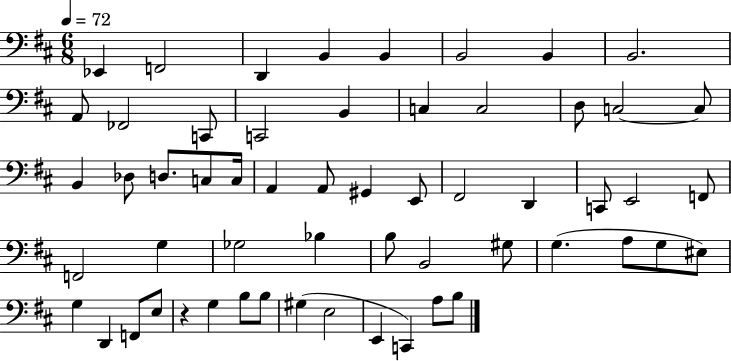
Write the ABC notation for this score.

X:1
T:
M:6/8
L:1/8
Q:1/4=72
K:D clef=bass
_E,,2 =F,,4 | D,,2 B,,2 B,,2 | B,,4 B,,2 | B,,6 |
A,, _F,,4 =C,, | =C,,4 B,,2 | =C,2 =C,4 | D, =C,4- =C, |
B,,2 _D, =D,3/2 =C, =C,/2 | A,,2 A,, ^G,,2 E,, | F,,4 D,,2 | =C,, E,,4 =F,, |
=F,,4 G,2 | _G,4 _B,2 | B, B,,4 ^G, | (G,3 A, G, ^E,) |
G,2 D,,2 =F,, E, | z2 G,2 B, B, | (^G,2 E,4 | E,,2 =C,,2) A, B, |]